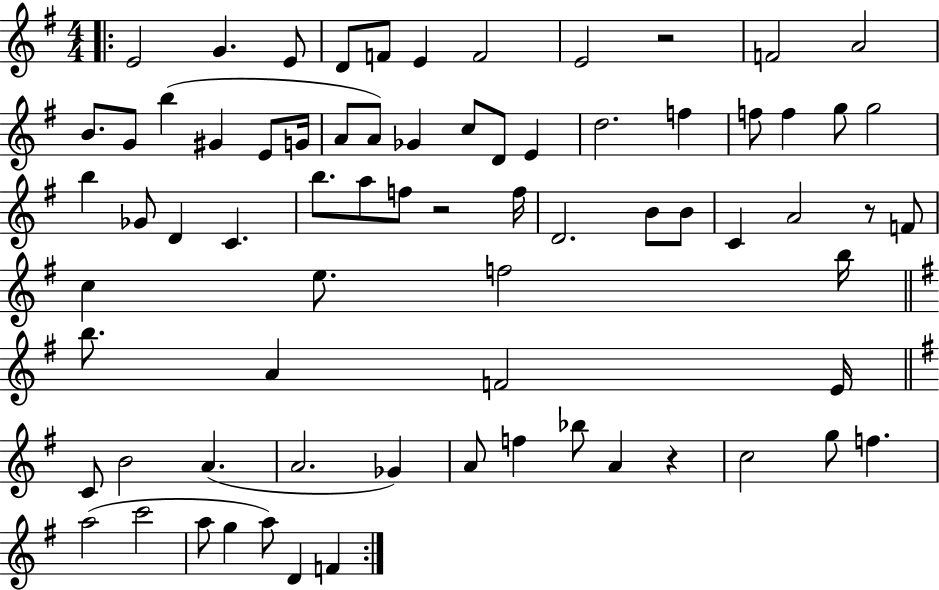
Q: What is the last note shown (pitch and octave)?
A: F4